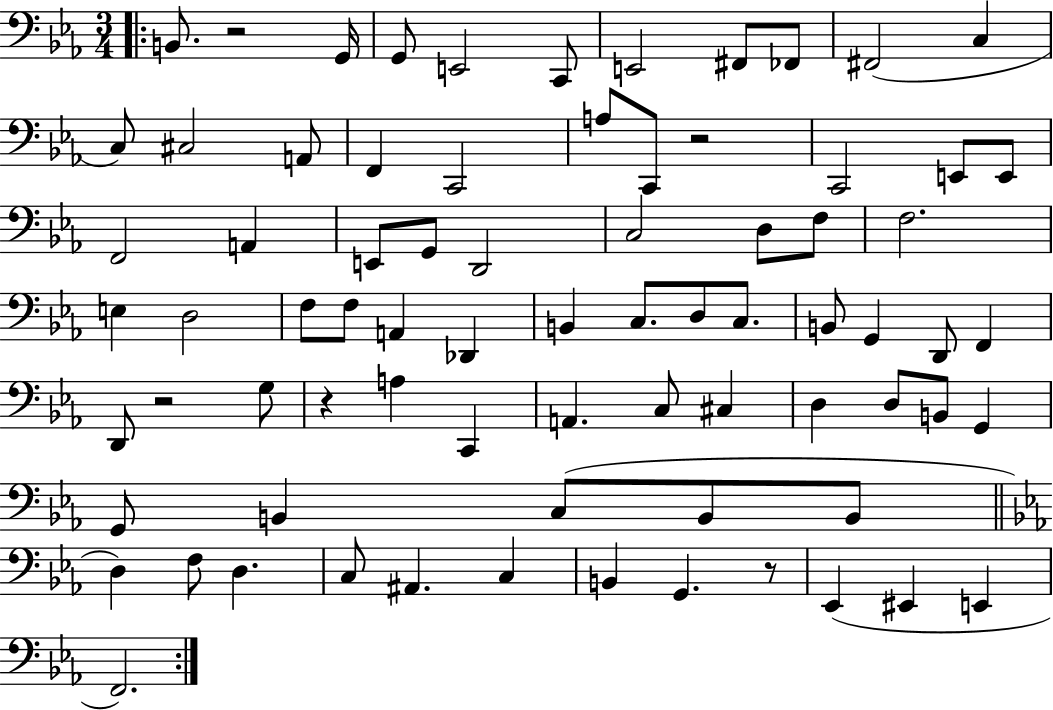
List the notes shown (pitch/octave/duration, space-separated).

B2/e. R/h G2/s G2/e E2/h C2/e E2/h F#2/e Fb2/e F#2/h C3/q C3/e C#3/h A2/e F2/q C2/h A3/e C2/e R/h C2/h E2/e E2/e F2/h A2/q E2/e G2/e D2/h C3/h D3/e F3/e F3/h. E3/q D3/h F3/e F3/e A2/q Db2/q B2/q C3/e. D3/e C3/e. B2/e G2/q D2/e F2/q D2/e R/h G3/e R/q A3/q C2/q A2/q. C3/e C#3/q D3/q D3/e B2/e G2/q G2/e B2/q C3/e B2/e B2/e D3/q F3/e D3/q. C3/e A#2/q. C3/q B2/q G2/q. R/e Eb2/q E#2/q E2/q F2/h.